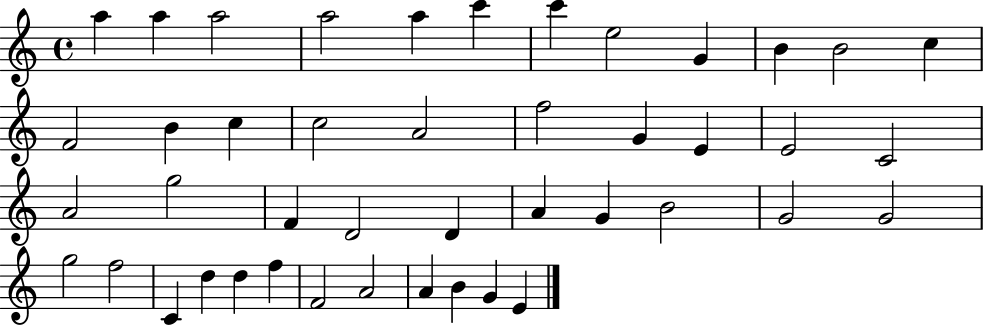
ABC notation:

X:1
T:
M:C
L:1/8
K:C
a2 a2 a4 | a4 a2 c'2 | c'2 e4 G2 | B2 B4 c2 |
F4 B2 c2 | c4 A4 | f4 G2 E2 | E4 C4 |
A4 g4 | F2 D4 D2 | A2 G2 B4 | G4 G4 |
g4 f4 | C2 d2 d2 f2 | F4 A4 | A2 B2 G2 E2 |]